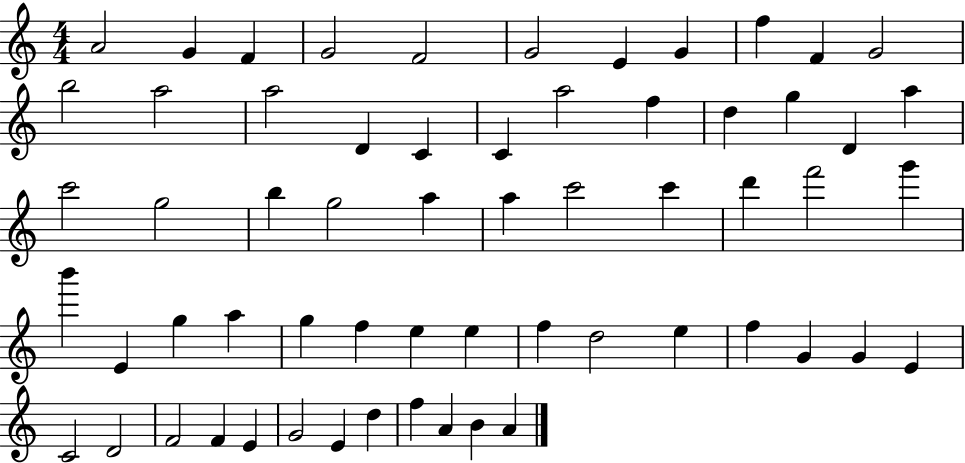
X:1
T:
M:4/4
L:1/8
K:C
A4 G2 F2 | G4 F4 | G4 E2 G2 | f2 F2 G4 |
b4 a4 | a4 D2 C2 | C2 a4 f2 | d2 g2 D2 a2 |
c'4 g4 | b2 g4 a2 | a2 c'4 c'2 | d'2 f'4 g'2 |
b'2 E2 g2 a2 | g2 f2 e2 e2 | f2 d4 e2 | f2 G2 G2 E2 |
C4 D4 | F4 F2 E2 | G4 E2 d2 | f2 A2 B2 A2 |]